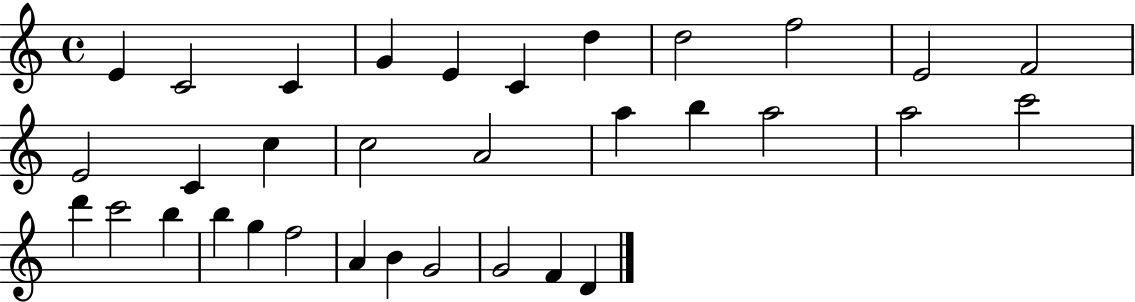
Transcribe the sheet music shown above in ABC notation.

X:1
T:
M:C
L:1/8
K:C
E2 C4 C2 | G2 E2 C2 d2 | d4 f4 | E4 F4 |
E4 C2 c2 | c4 A4 | a2 b2 a4 | a4 c'4 |
d'2 c'4 b2 | b2 g2 f4 | A2 B2 G4 | G4 F2 D2 |]